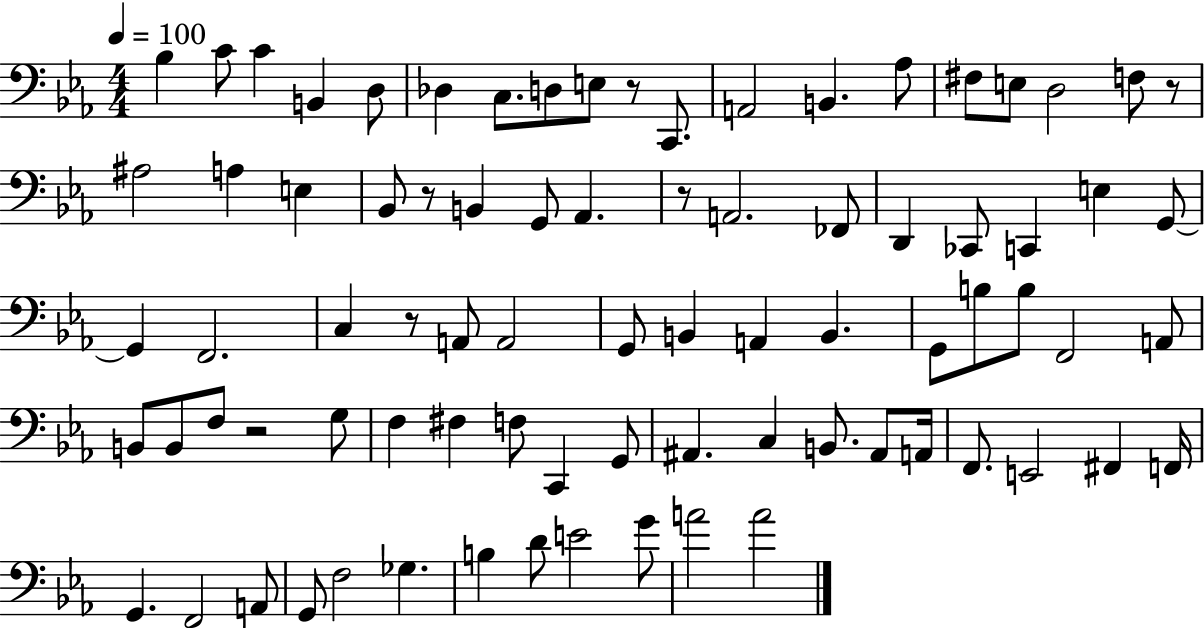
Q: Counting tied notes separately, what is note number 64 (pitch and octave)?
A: G2